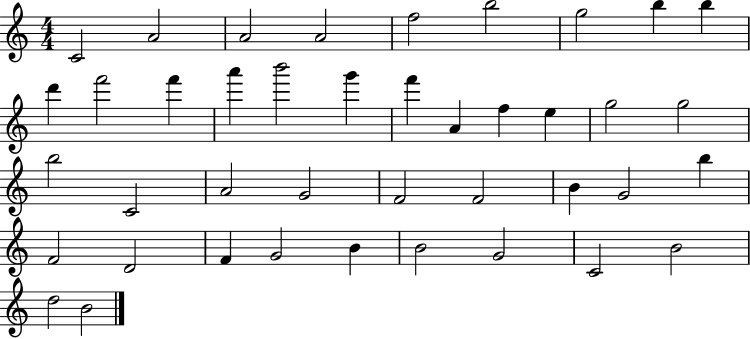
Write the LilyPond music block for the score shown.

{
  \clef treble
  \numericTimeSignature
  \time 4/4
  \key c \major
  c'2 a'2 | a'2 a'2 | f''2 b''2 | g''2 b''4 b''4 | \break d'''4 f'''2 f'''4 | a'''4 b'''2 g'''4 | f'''4 a'4 f''4 e''4 | g''2 g''2 | \break b''2 c'2 | a'2 g'2 | f'2 f'2 | b'4 g'2 b''4 | \break f'2 d'2 | f'4 g'2 b'4 | b'2 g'2 | c'2 b'2 | \break d''2 b'2 | \bar "|."
}